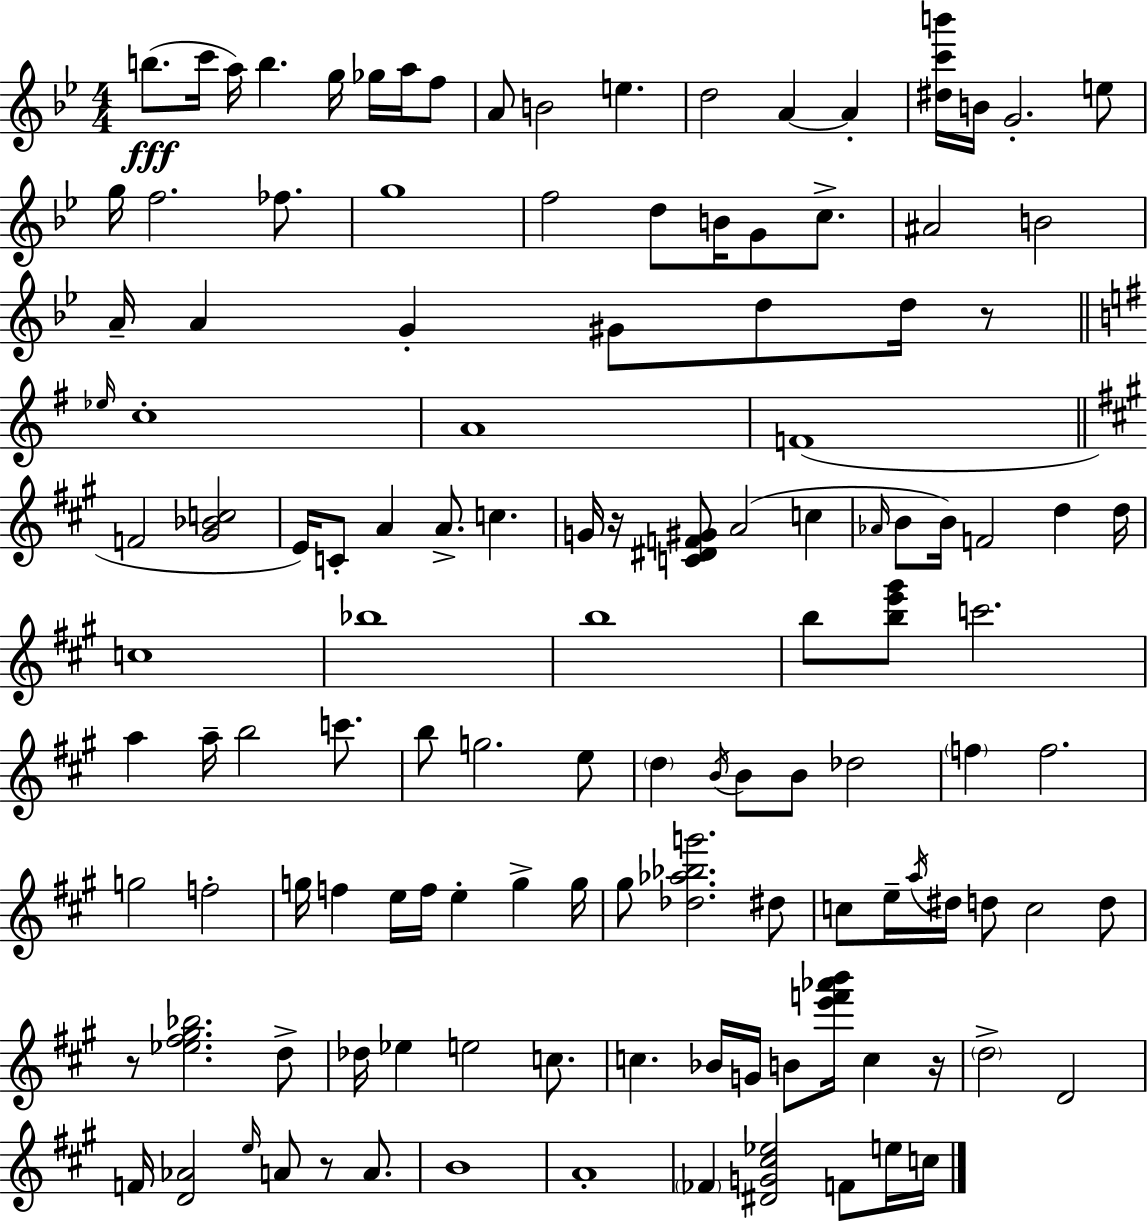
X:1
T:
M:4/4
L:1/8
K:Gm
(!fff!=b3/2 c'/2 a/2) =b3 g/2 _g/2 a/2 f | A =B4 =e3 | d4 A2- .A2 | [^dc'=b']/2 =B/2 .G6 =e |
g/2 f6 _f3/2 | g8 | f4 d =B/2 G !accent!c3/2 | ^A4 =B4 |
!tenuto!A/2 A2 .G2 ^G d d/2 z ||
K:G
{_e/2} .c8 | A8 | (=F8 ||
K:A
=F4 [G_B=c]4 | E/2) .=C A2 !accent!A3/2 =c3 | =G/2 z/2 [=C^D=F^G] (A4 =c2 | {_A/2} B B/2) =F4 d2 d/2 |
=c8 | _b8 | b8 | b [be'g'] =c'6 |
a2 !tenuto!a/2 b4 =c'3/2 | b =g6 e | d2 {/B/2} B B _d4 | =f2 =f6 |
=g4 .=f4 | =g/2 =f2 e/2 =f/2 .e2 !accent!=g2 =g/2 | g [_d_a_b=g']6 ^d | =c !tenuto!e/2 {/a/2} ^d/2 =d =c4 =d |
z [_efg_b]6 !accent!d | _d/2 _e2 =e4 =c3/2 | =c3 _B/2 =G/2 =B [e'=f'_a'=b']/2 =c2 z/2 | !accent!d4 D4 |
=F/2 [D_A]4 {e/2} =A z =A3/2 | B8 | .A8 | _F2 [^D=Gc_e]4 =F =e/2 =c/2 |]